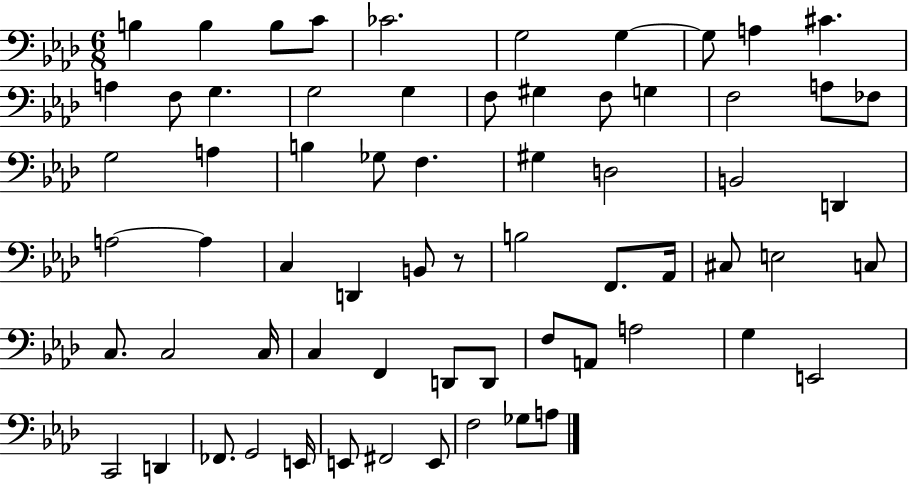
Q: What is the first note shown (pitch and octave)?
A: B3